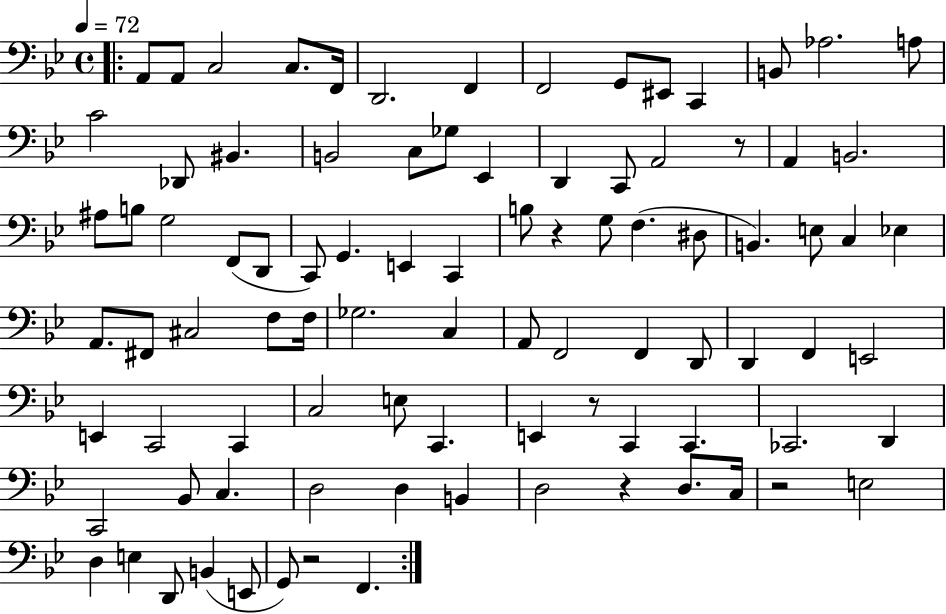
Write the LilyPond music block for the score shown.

{
  \clef bass
  \time 4/4
  \defaultTimeSignature
  \key bes \major
  \tempo 4 = 72
  \repeat volta 2 { \bar ".|:" a,8 a,8 c2 c8. f,16 | d,2. f,4 | f,2 g,8 eis,8 c,4 | b,8 aes2. a8 | \break c'2 des,8 bis,4. | b,2 c8 ges8 ees,4 | d,4 c,8 a,2 r8 | a,4 b,2. | \break ais8 b8 g2 f,8( d,8 | c,8) g,4. e,4 c,4 | b8 r4 g8 f4.( dis8 | b,4.) e8 c4 ees4 | \break a,8. fis,8 cis2 f8 f16 | ges2. c4 | a,8 f,2 f,4 d,8 | d,4 f,4 e,2 | \break e,4 c,2 c,4 | c2 e8 c,4. | e,4 r8 c,4 c,4. | ces,2. d,4 | \break c,2 bes,8 c4. | d2 d4 b,4 | d2 r4 d8. c16 | r2 e2 | \break d4 e4 d,8 b,4( e,8 | g,8) r2 f,4. | }
}